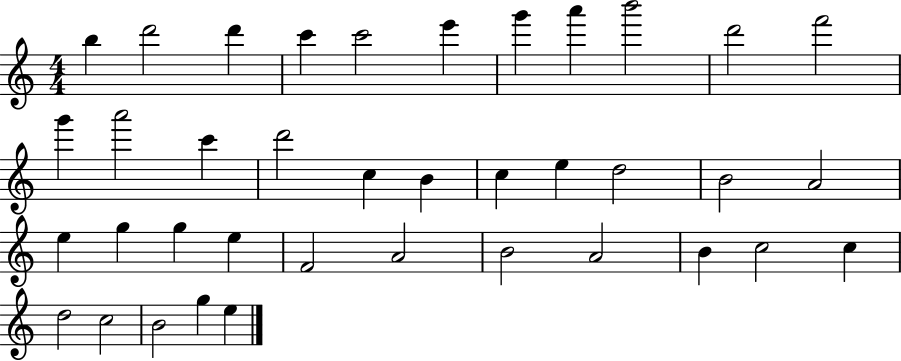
{
  \clef treble
  \numericTimeSignature
  \time 4/4
  \key c \major
  b''4 d'''2 d'''4 | c'''4 c'''2 e'''4 | g'''4 a'''4 b'''2 | d'''2 f'''2 | \break g'''4 a'''2 c'''4 | d'''2 c''4 b'4 | c''4 e''4 d''2 | b'2 a'2 | \break e''4 g''4 g''4 e''4 | f'2 a'2 | b'2 a'2 | b'4 c''2 c''4 | \break d''2 c''2 | b'2 g''4 e''4 | \bar "|."
}